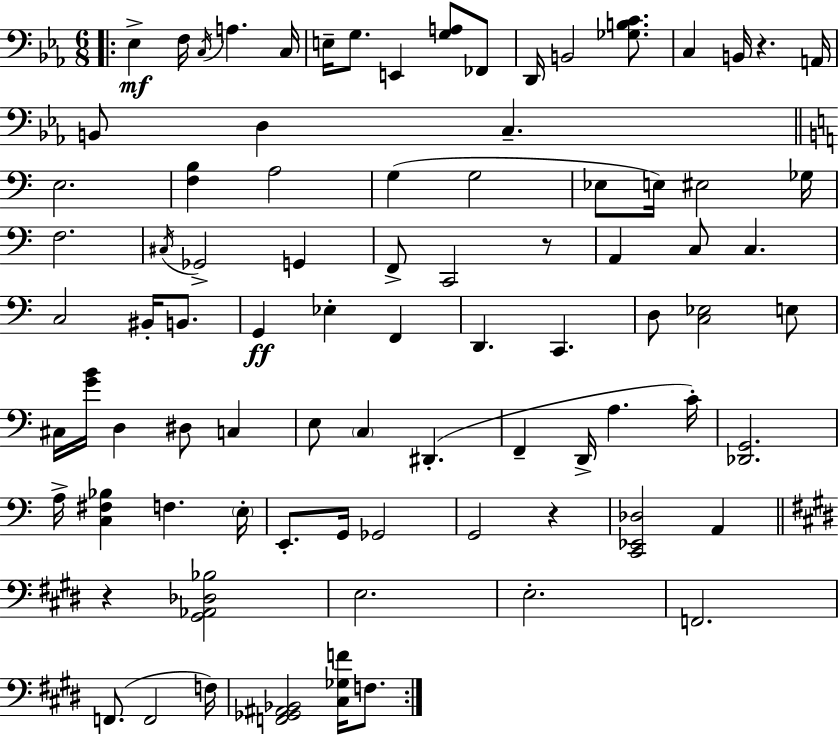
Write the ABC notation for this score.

X:1
T:
M:6/8
L:1/8
K:Cm clef=bass
|: !mf!!accent!E,2 F,/2 {/C,/2} =A,3 C,/2 | !tenuto!=E,/2 G,3/2 =E,,2 [G,=A,] _F,, | D,,/2 =B,,4 [_G,=B,C]3/2 | C,2 =B,,/2 z3 =A,,/2 |
=B,, D,2 !tenuto!C,3 ||
K:C clef=bass
E,6 | [F,B,]2 A,4 | (G,2 G,4 | _E, =E,/2) ^E,4 _G,/2 |
F,6 | {/^C,/2} !accent!_G,,4 =G,,2 | !accent!F,, C,,4 z | A,,2 C, C,3 |
C,4 .^B,,/2 =B,,3/2 | !ff!G,,2 ._E,2 F,,2 | D,,3 C,,3 | D, [C,_E,]4 =E, |
^C,/2 [GB]/2 D,2 ^D, =C,2 | E, C,2 (.^D,,3 | !tenuto!F,,2 !accent!D,,/2 A,3 .C/2) | [_D,,G,,]6 |
!accent!A,/2 [C,^F,_B,]2 =F,3 .E,/2 | .E,,3/2 G,,/2 _G,,4 | G,,4 z2 | [C,,_E,,_D,]4 A,,2 ||
K:E clef=bass
z2 [G,,_A,,_D,_B,]4 | E,6 | .E,6 | =F,,6 |
(=F,,3/2 =F,,4 =F,/2) | [=F,,_G,,^A,,_B,,]4 [C,_G,=F]/2 =F,3/2 :|